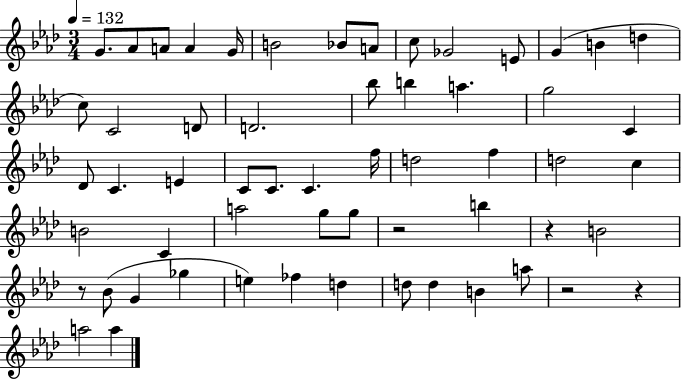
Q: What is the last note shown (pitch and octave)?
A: A5